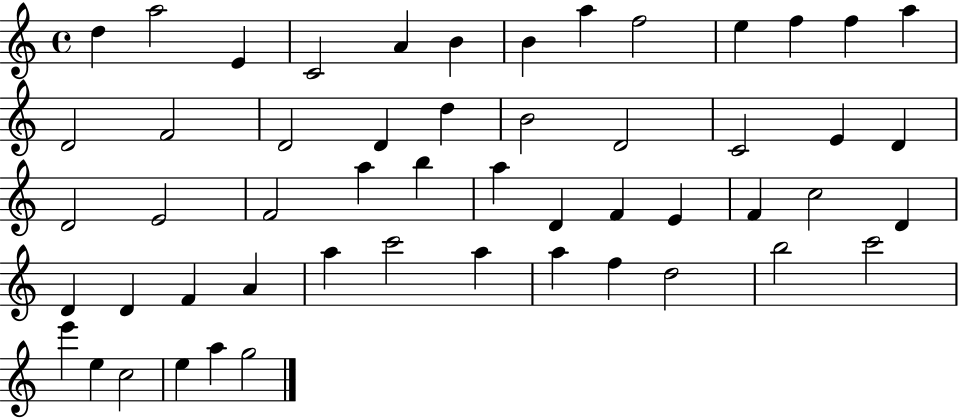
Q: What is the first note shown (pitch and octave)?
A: D5